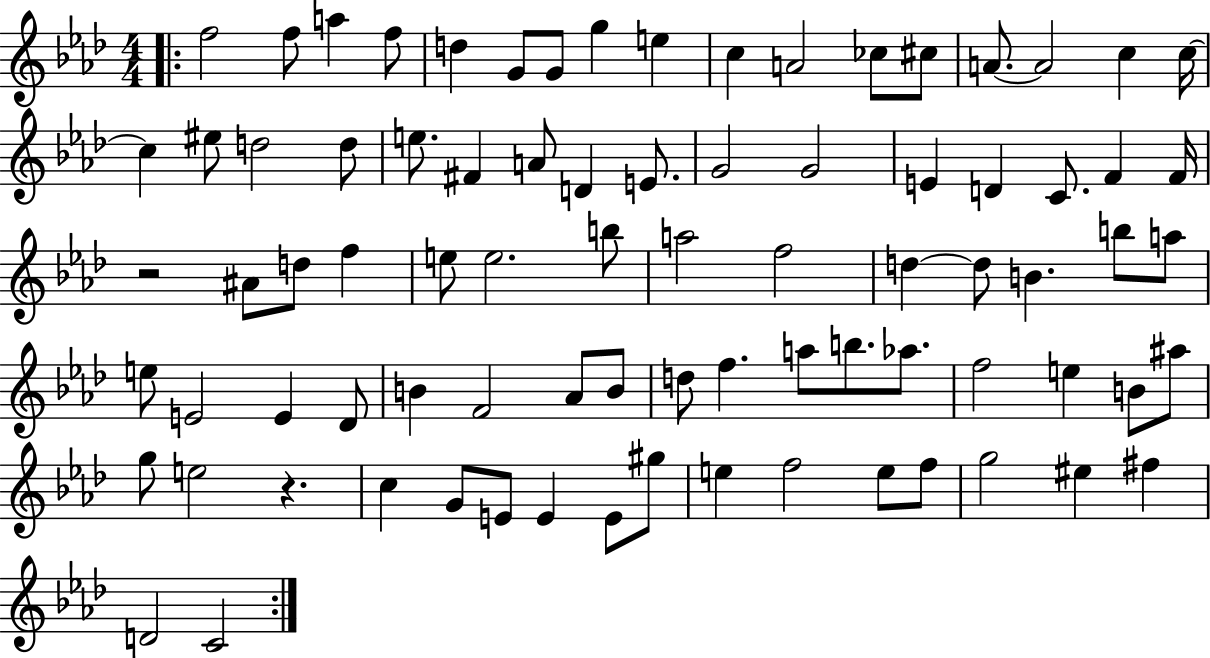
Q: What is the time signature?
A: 4/4